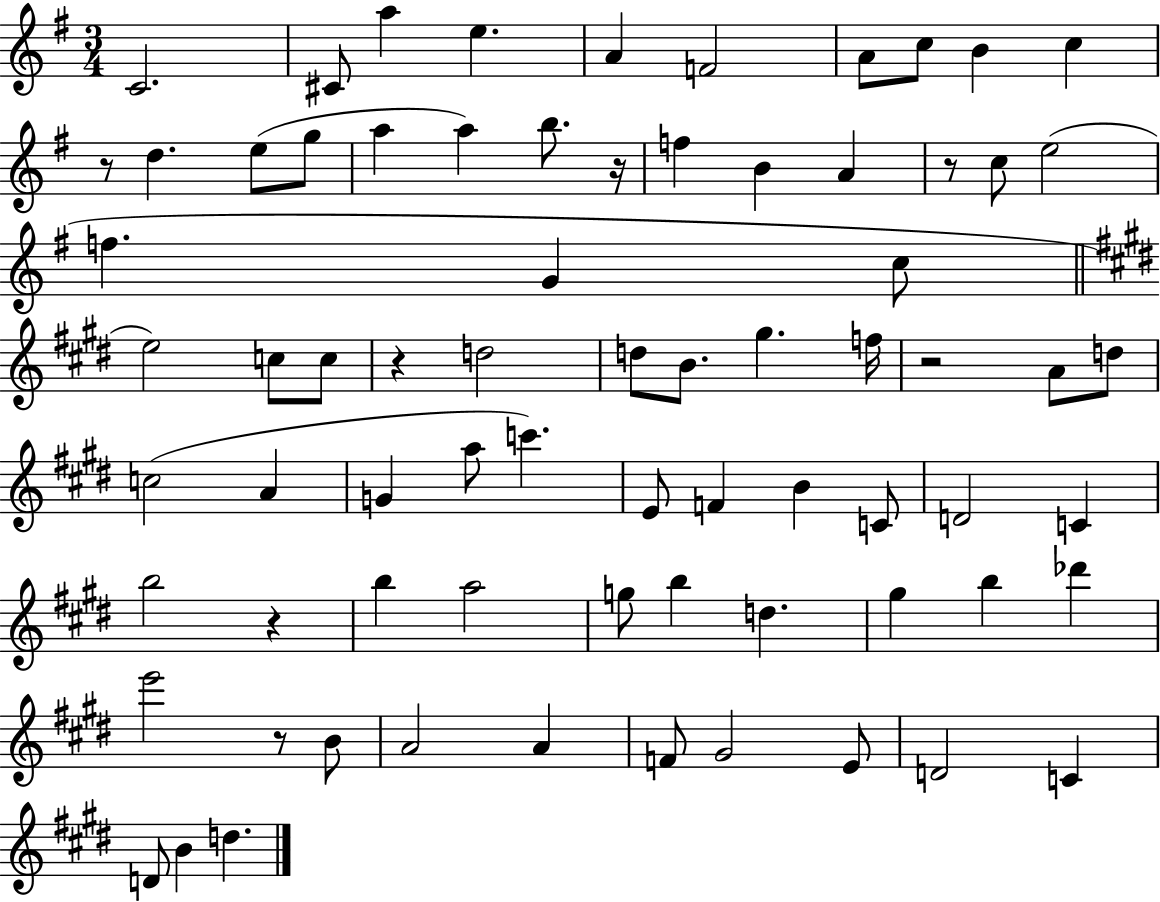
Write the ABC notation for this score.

X:1
T:
M:3/4
L:1/8
K:G
C6 | ^C a2 e3 | A2 =F4 | A c B2 c2 |
z d3 (e g | a2 a2) b3/2 z/2 | =f2 B2 A2 | z c (e4 |
=f3 G2 c ||
K:E
e4) =c =c | z2 =d4 | =d B3/2 g3 =f/2 | z4 A =d |
(=c4 A2 | =G2 a =c'3) | E =F2 B2 =C | =D4 =C2 |
b4 z2 | b2 a4 | =g b2 =d3 | g2 b2 _d'2 |
e'4 z B | A4 A2 | =F G4 E | =D4 =C2 |
=D B2 =d3 |]